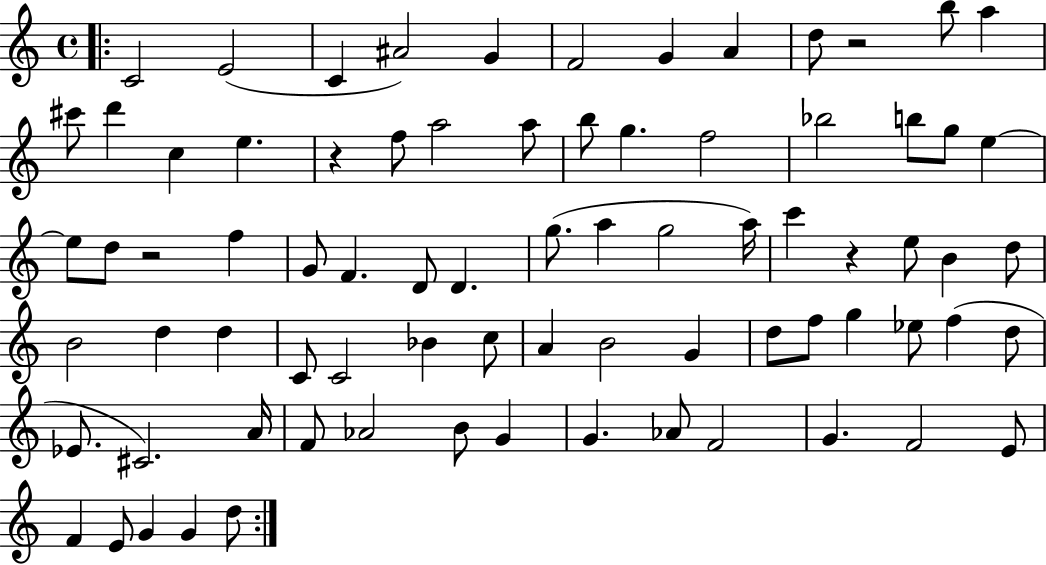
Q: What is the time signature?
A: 4/4